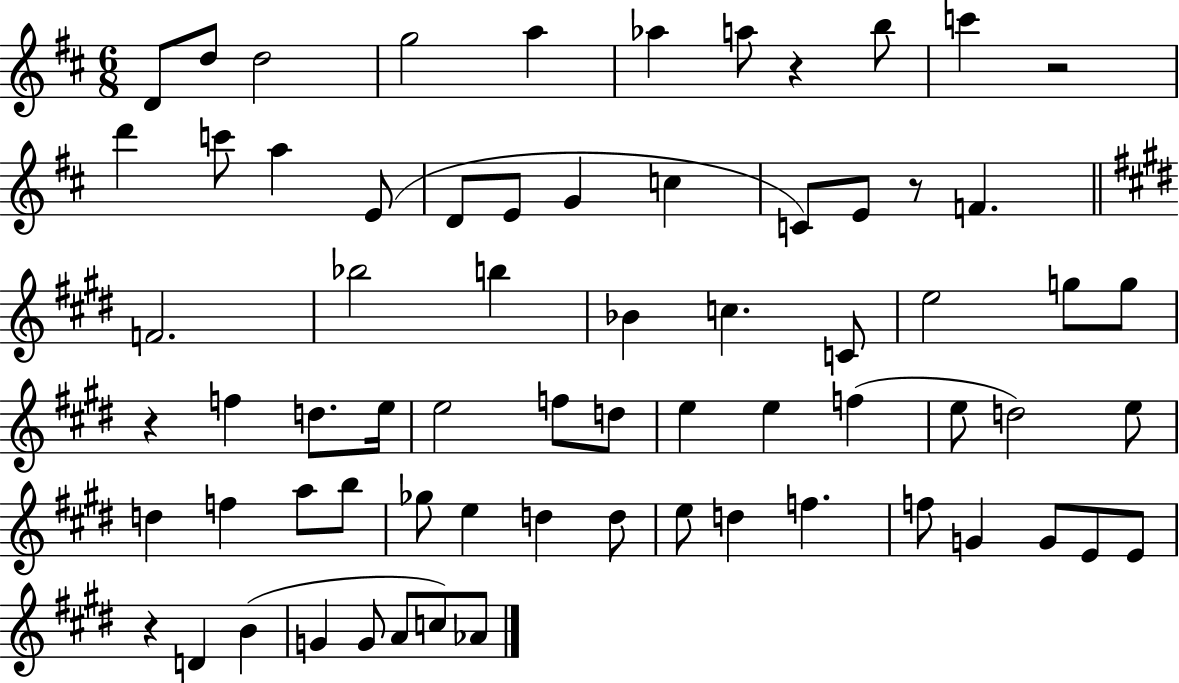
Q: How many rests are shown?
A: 5